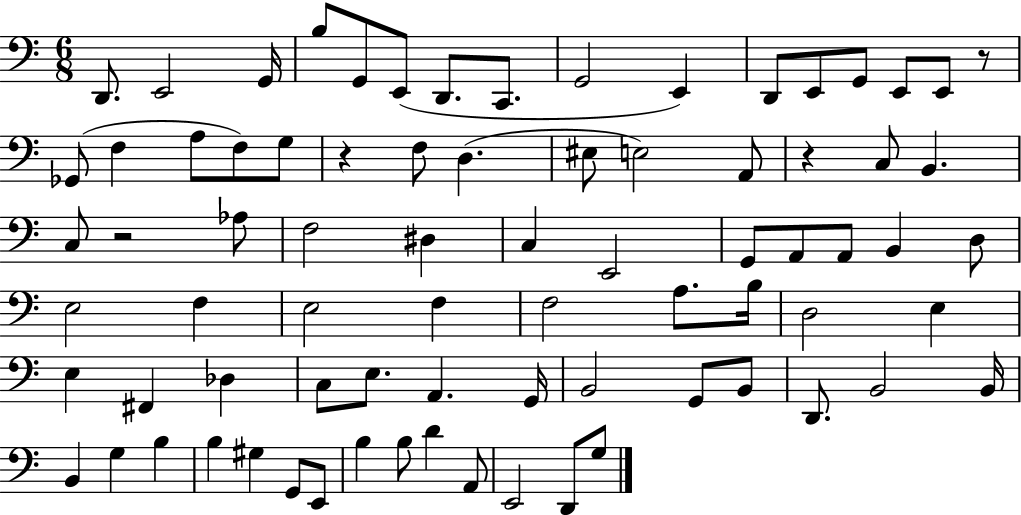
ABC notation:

X:1
T:
M:6/8
L:1/8
K:C clef=bass
D,,3/2 E,,4 G,,/2 | B, G,, (E,, D,,3/2 C,,3/2 | G,,4 E,,2) | D,, E,, G,, E,, E,, z |
(_G,, F,2 A, F,) =G, | z2 F, (D,3 | ^E, =E,4) A,, | z2 C, B,,3 |
C, z4 _A, | F,4 ^D,2 | C,2 E,,4 | G,, A,, A,, B,,2 D, |
E,4 F,2 | E,4 F,2 | F,4 A,3/2 B,/2 | D,4 E,2 |
E,2 ^F,,2 _D,2 | C, E,3/2 A,,3 G,,/2 | B,,4 G,, B,, | D,,3/2 B,,4 B,,/2 |
B,,2 G,2 B,2 | B,2 ^G,2 =G,, E,, | B,2 B, D2 A,, | E,,4 D,, G, |]